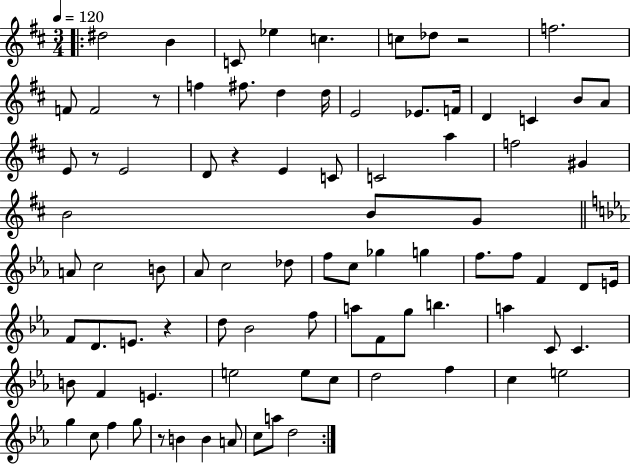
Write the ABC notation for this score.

X:1
T:
M:3/4
L:1/8
Q:1/4=120
K:D
|: ^d4 B2 | =C _e2 =c3 | =c _d z4 | =f6 |
=F =F4 z | =f2 ^f3/2 d2 d/2 | E4 _E3/2 =F/2 | D2 =C2 B A |
E z E4 | D z2 E2 =C | =C4 a2 | =f4 ^G2 |
B4 B G ||
K:Eb
=A c4 =B | A c4 _d | f c _g2 =g2 | f3/2 f F2 D =E/2 |
F D3/2 =E3/2 z2 | d B4 f | =a F g =b3 | =a2 C C3 |
=B F2 =E3 | =e4 =e c | d4 f2 | c2 =e4 |
g2 c f2 g | z =B2 =B2 =A | c =a d4 :|